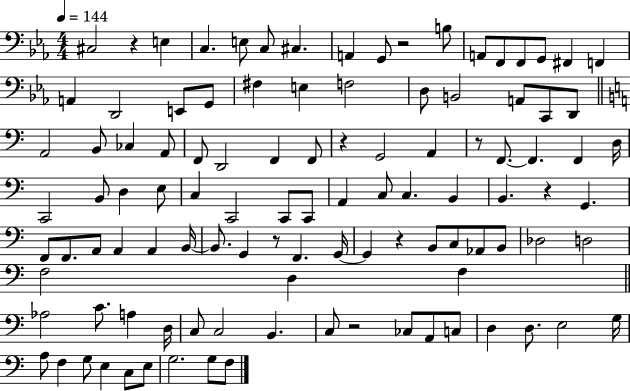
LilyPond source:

{
  \clef bass
  \numericTimeSignature
  \time 4/4
  \key ees \major
  \tempo 4 = 144
  cis2 r4 e4 | c4. e8 c8 cis4. | a,4 g,8 r2 b8 | a,8 f,8 f,8 g,8 fis,4 f,4 | \break a,4 d,2 e,8 g,8 | fis4 e4 f2 | d8 b,2 a,8 c,8 d,8 | \bar "||" \break \key c \major a,2 b,8 ces4 a,8 | f,8 d,2 f,4 f,8 | r4 g,2 a,4 | r8 f,8.~ f,4. f,4 d16 | \break c,2 b,8 d4 e8 | c4 c,2 c,8 c,8 | a,4 c8 c4. b,4 | b,4. r4 g,4. | \break f,8 f,8. a,8 a,4 a,4 b,16~ | b,8. g,4 r8 f,4. g,16~ | g,4 r4 b,8 c8 aes,8 b,8 | des2 d2 | \break f2 d4 f4 | \bar "||" \break \key c \major aes2 c'8. a4 d16 | c8 c2 b,4. | c8 r2 ces8 a,8 c8 | d4 d8. e2 g16 | \break a8 f4 g8 e4 c8 e8 | g2. g8 f8 | \bar "|."
}